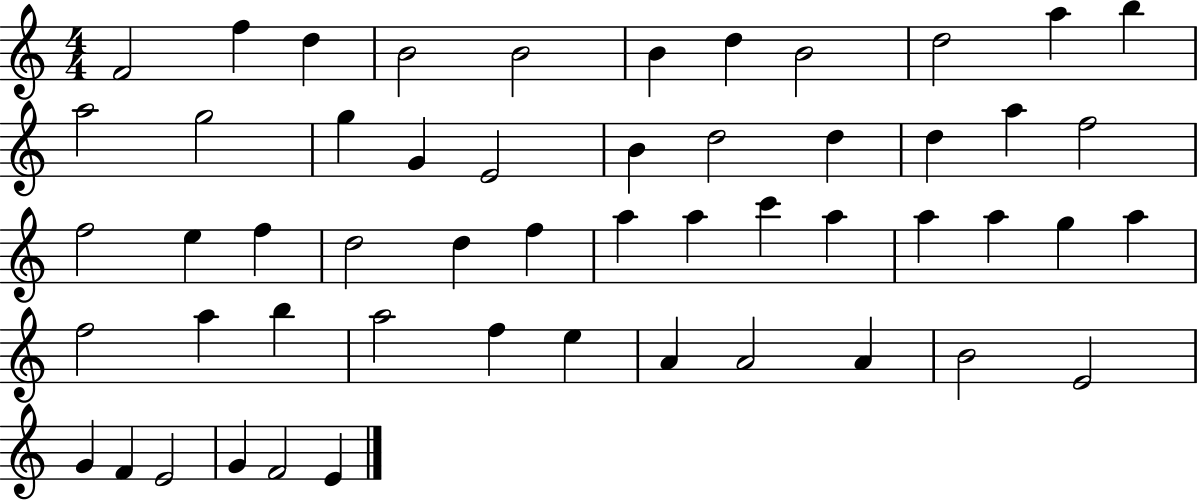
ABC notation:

X:1
T:
M:4/4
L:1/8
K:C
F4 f2 d2 | B4 B4 | B2 d2 B4 | d4 a2 b2 |
a4 g4 | g2 G2 E4 | B2 d4 d2 | d2 a2 f4 |
f4 e2 f2 | d4 d2 f2 | a2 a2 c'2 a2 | a2 a2 g2 a2 |
f4 a2 b2 | a4 f2 e2 | A2 A4 A2 | B4 E4 |
G2 F2 E4 | G2 F4 E2 |]